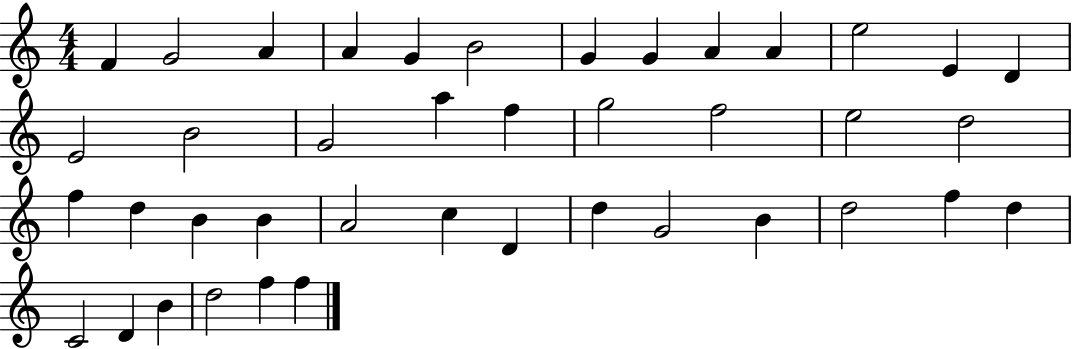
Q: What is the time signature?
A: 4/4